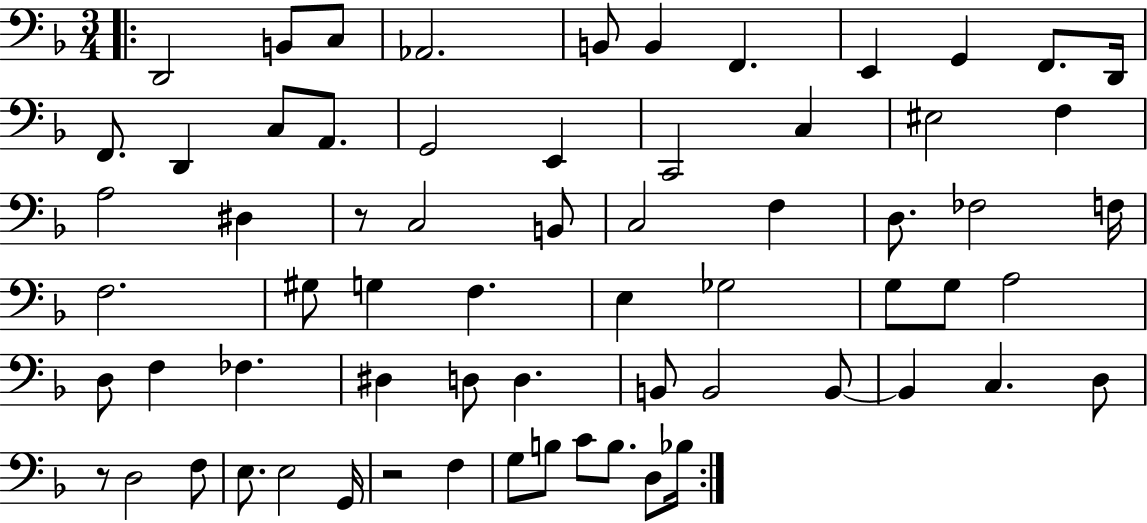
D2/h B2/e C3/e Ab2/h. B2/e B2/q F2/q. E2/q G2/q F2/e. D2/s F2/e. D2/q C3/e A2/e. G2/h E2/q C2/h C3/q E#3/h F3/q A3/h D#3/q R/e C3/h B2/e C3/h F3/q D3/e. Fb3/h F3/s F3/h. G#3/e G3/q F3/q. E3/q Gb3/h G3/e G3/e A3/h D3/e F3/q Fb3/q. D#3/q D3/e D3/q. B2/e B2/h B2/e B2/q C3/q. D3/e R/e D3/h F3/e E3/e. E3/h G2/s R/h F3/q G3/e B3/e C4/e B3/e. D3/e Bb3/s